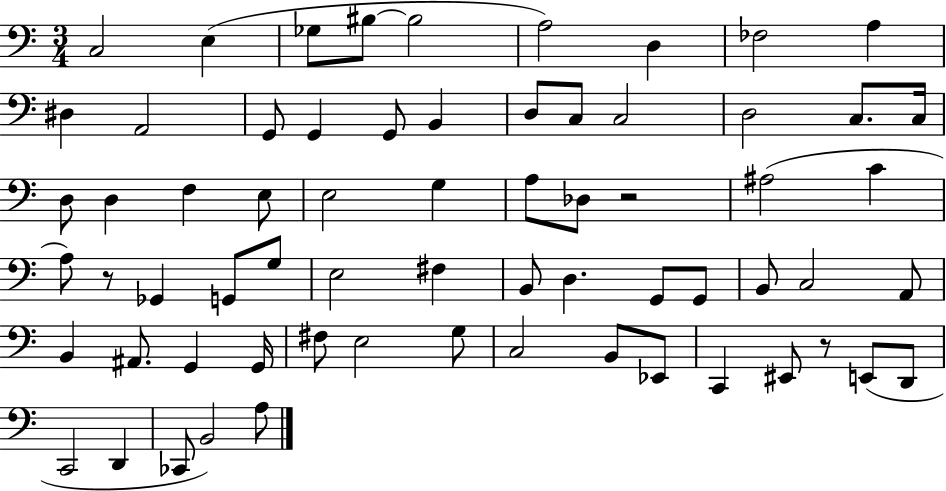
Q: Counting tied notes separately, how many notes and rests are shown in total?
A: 66